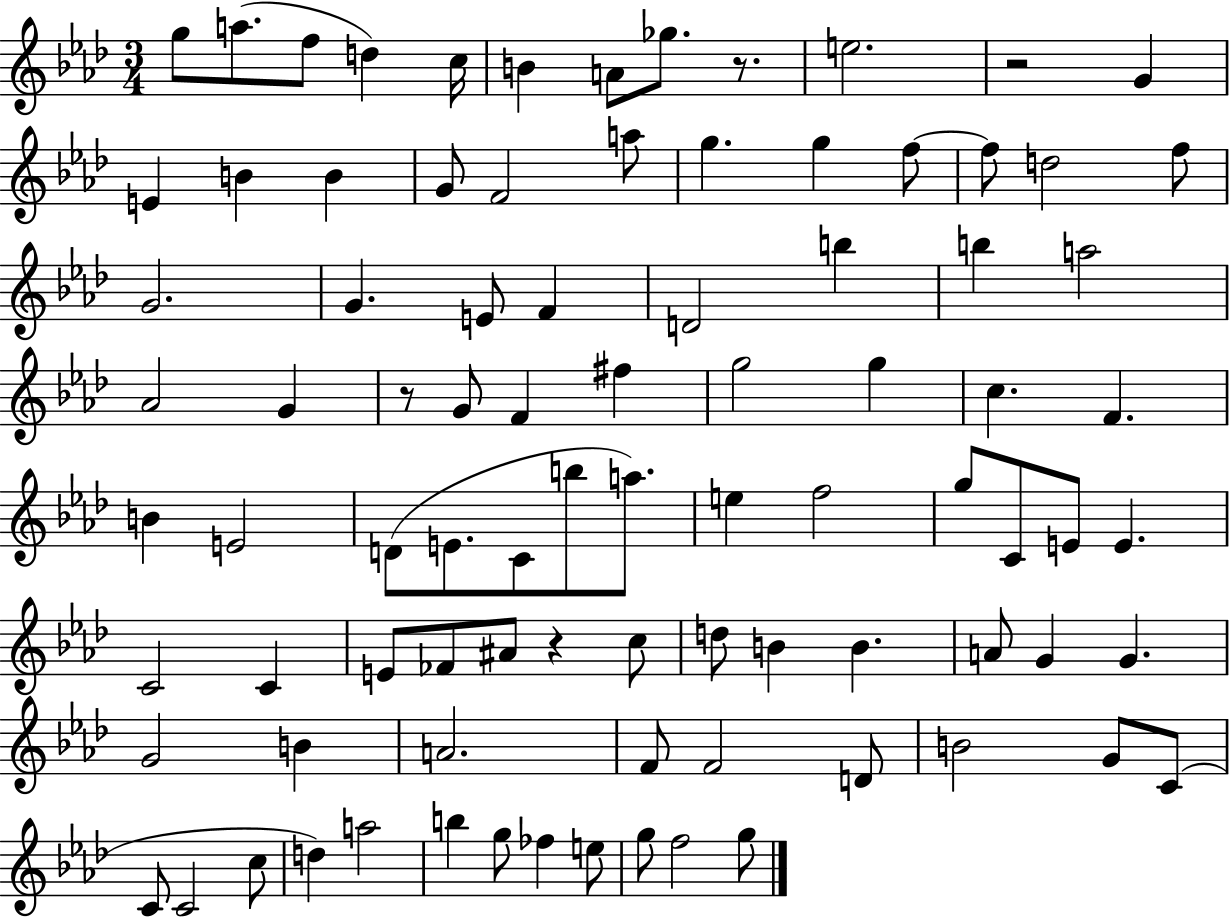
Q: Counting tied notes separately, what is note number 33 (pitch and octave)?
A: G4